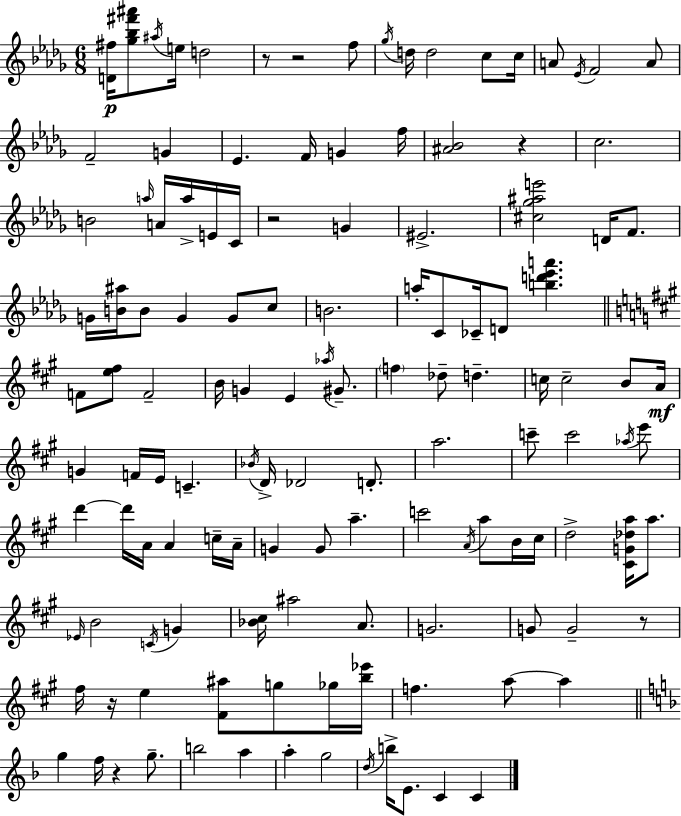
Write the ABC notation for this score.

X:1
T:
M:6/8
L:1/8
K:Bbm
!p![=D^f]/2 [gb^f'^a'] {/^a/2} =e/2 =d4 | z z4 f | {/g/2} =d/2 =d4 c c/2 | =A {/E/2} F4 =A |
!tenuto!F4 =G2 | E3 F/2 =G2 f/2 | [^AB]4 z2 | c6 |
=B4 {=a/2} =A/2 !accent!=a/2 =E/2 C/2 | z4 =G2 | !accent!^E6 | [^cg^a=e']4 =D/2 F3/2 |
=G/2 [=B^a]/2 =B =G2 =G c | =B6 | .=a/2 C !tenuto!_C/2 =D [=b=d'e'=a']3 ||
K:A
=F [e^f] !tenuto!=F4 | B/2 =G2 E2 {/_a/2} !tenuto!^G3/2 | =f2 !tenuto!_d !tenuto!=d3 | =c/2 !tenuto!=c4 B !mf!A/2 |
=G2 =F/2 E/2 !tenuto!=C3 | {/_B/2} !accent!D/2 _D4 .=D3/2 | a6 | !tenuto!=c' =c'4 {/_a/2} e' |
d'2- d'/2 A/2 A2 !tenuto!=c/2 !tenuto!A/2 | =G2 =G !tenuto!a3 | =c'4 {/A/2} a B/2 ^c/2 | !accent!d4 [C=G_da]/2 a3/2 |
{_E/2} B4 {/=C/2} =G2 | [_Bc]/2 ^a4 =A3/2 | =G6 | =G !tenuto!=G4 z |
f/2 z/2 e2 [F^a] =g _g/2 [b_e']/2 | =f3 a- a2 ||
K:F
g2 f/2 z2 !tenuto!g3/2 | =b4 a2 | .a2 g4 | {/d/2} !accent!=b/2 E3/2 C2 C2 |]